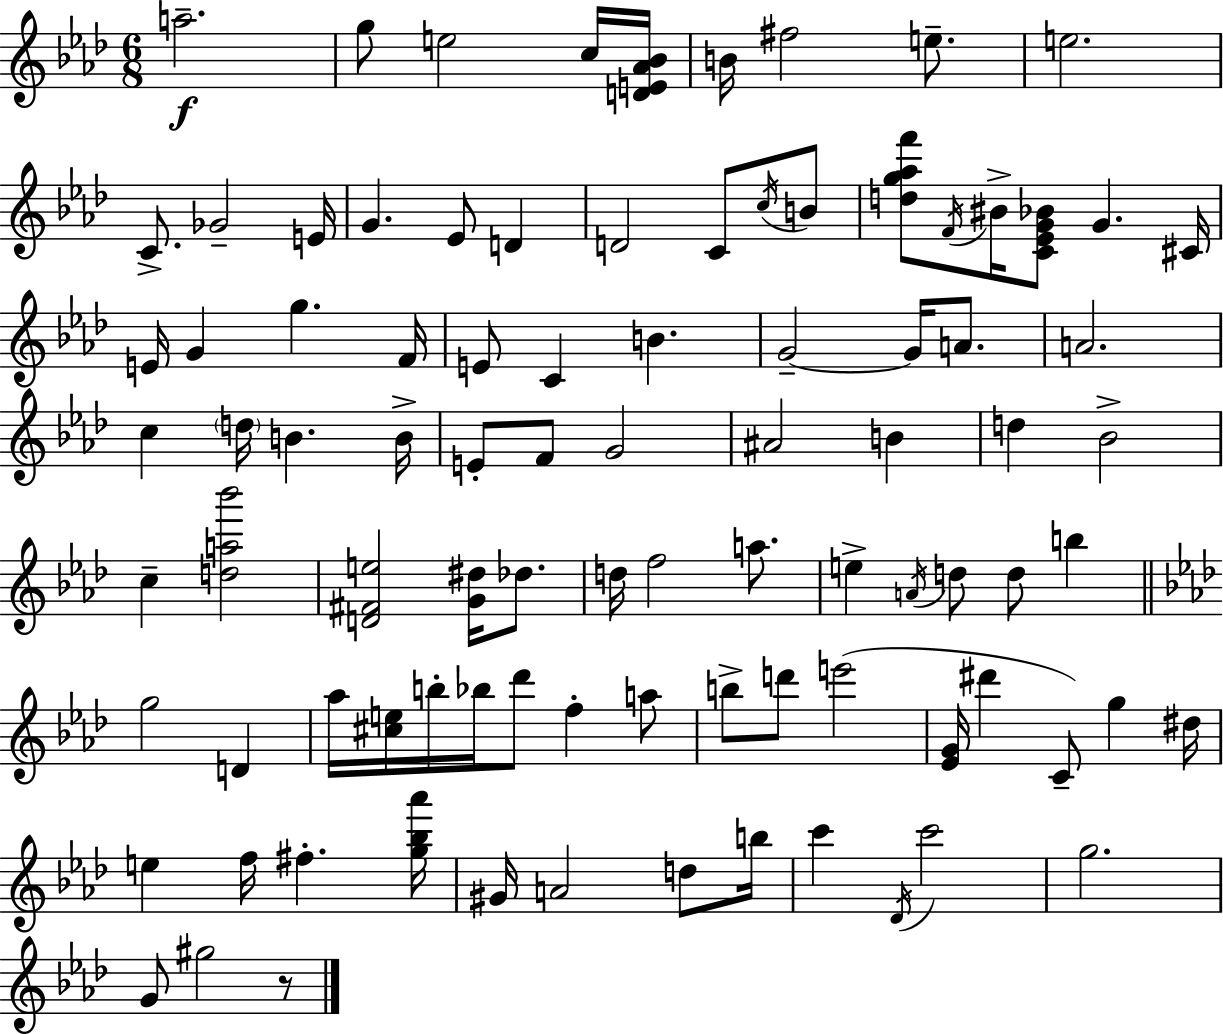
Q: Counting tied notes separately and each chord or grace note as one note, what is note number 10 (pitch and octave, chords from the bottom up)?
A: C4